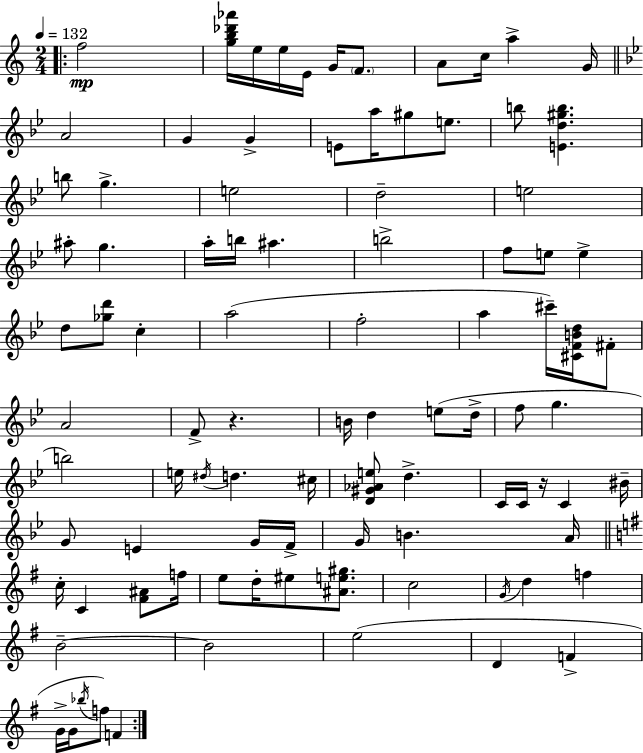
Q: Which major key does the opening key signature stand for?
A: C major